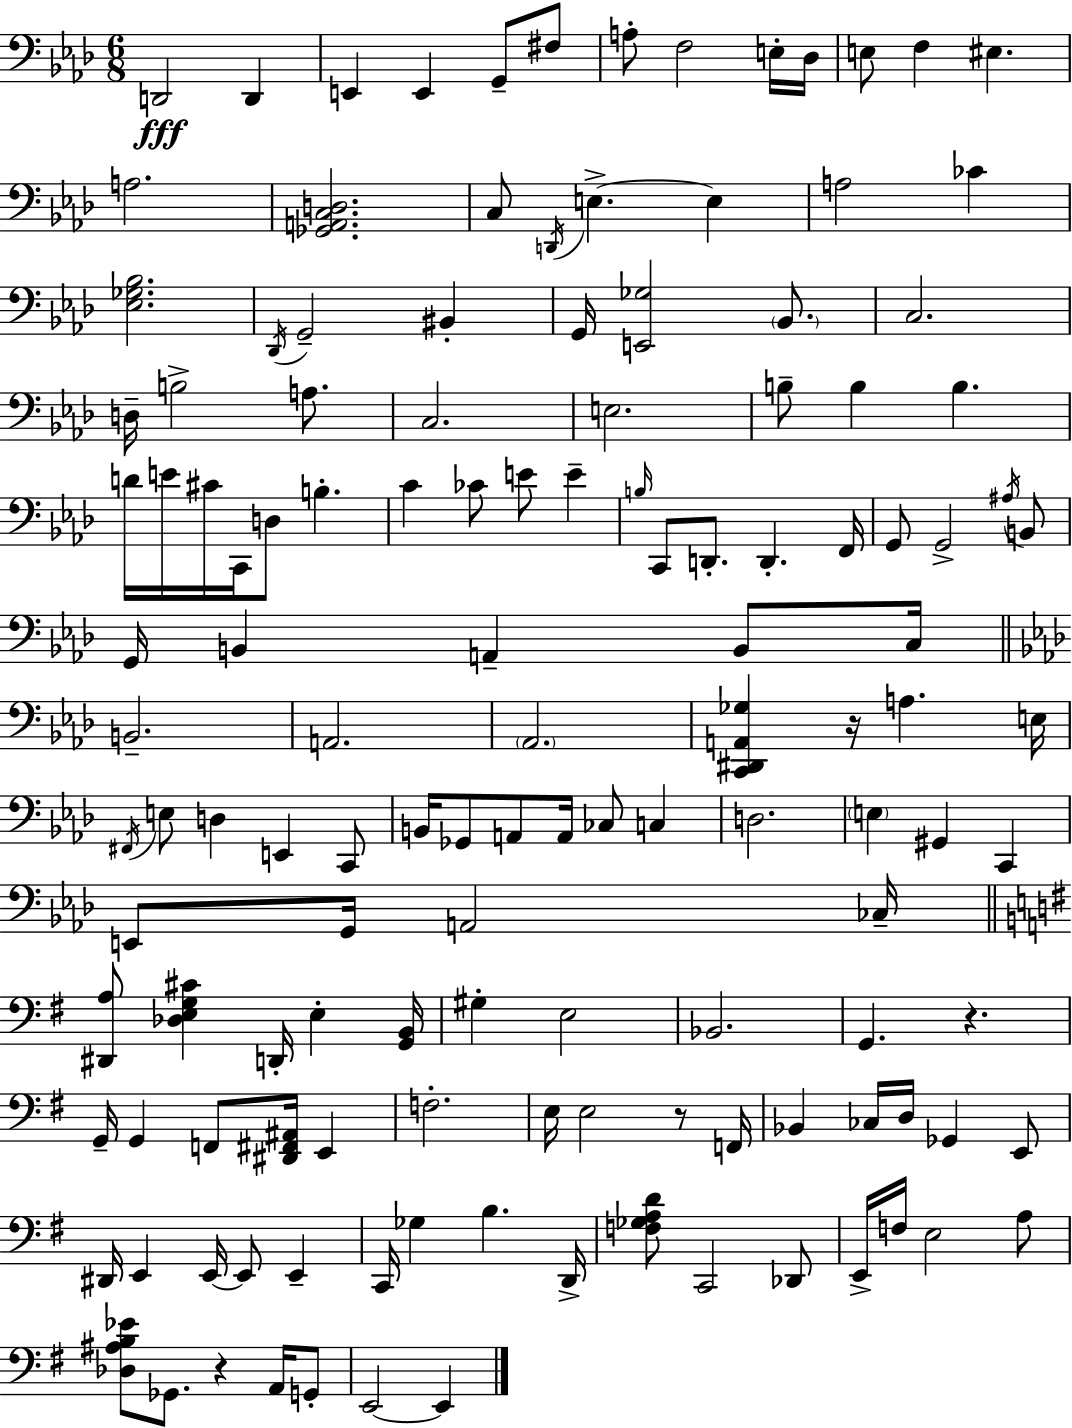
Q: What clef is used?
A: bass